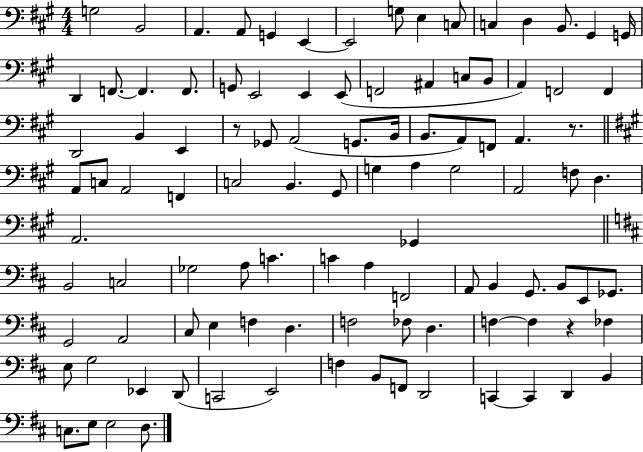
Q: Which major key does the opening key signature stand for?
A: A major